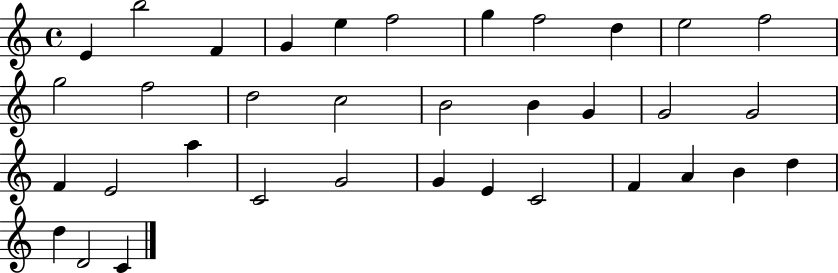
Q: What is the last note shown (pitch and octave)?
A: C4